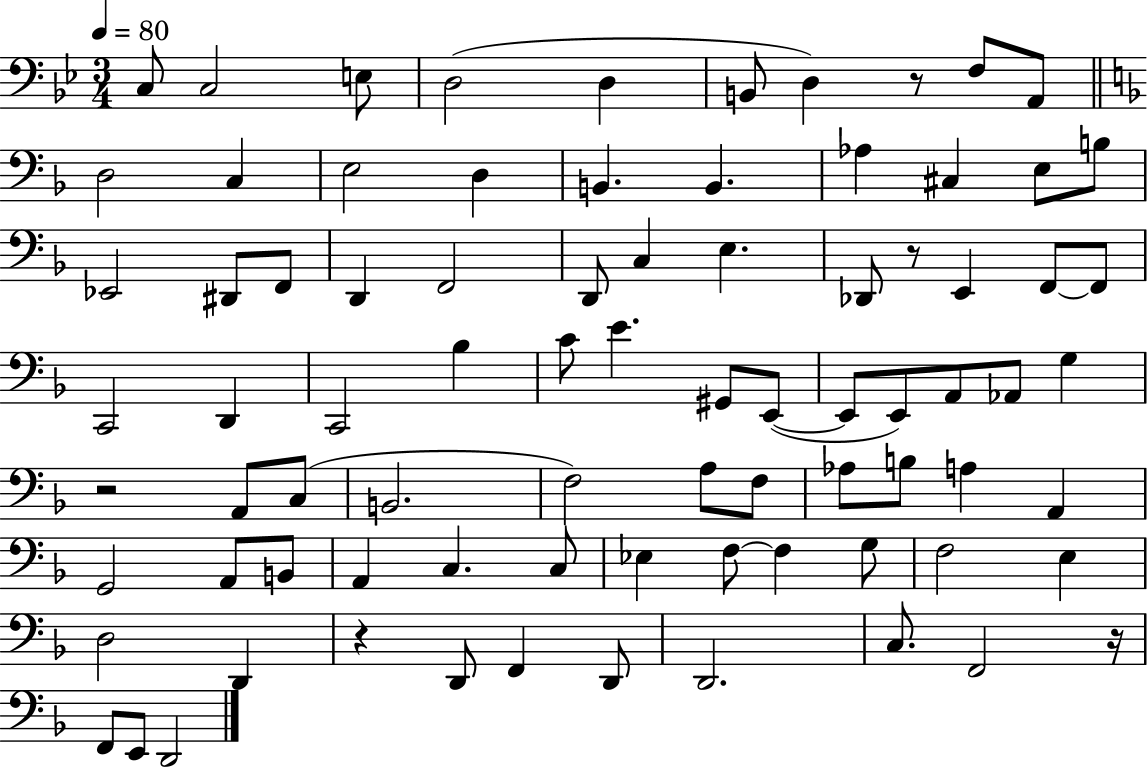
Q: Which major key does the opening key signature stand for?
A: Bb major